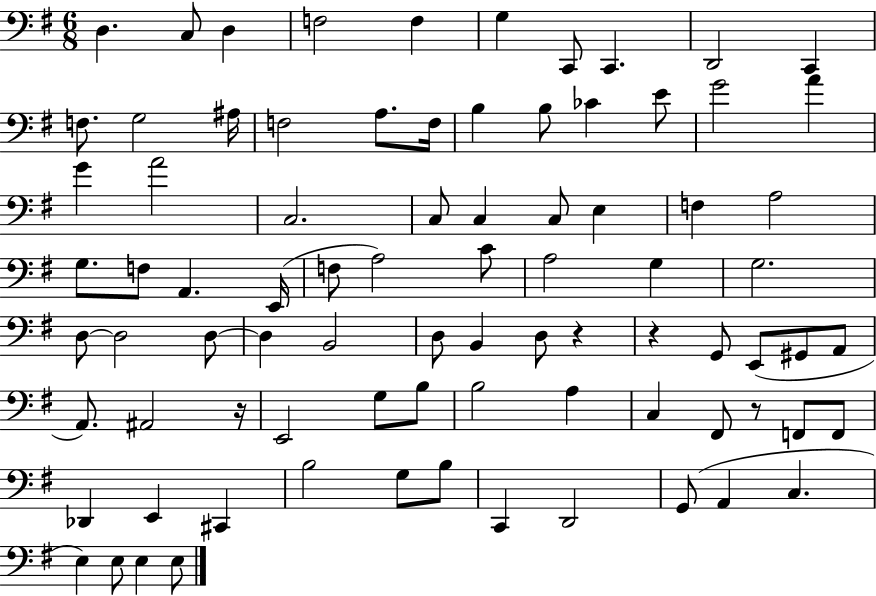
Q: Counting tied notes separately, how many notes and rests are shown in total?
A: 83